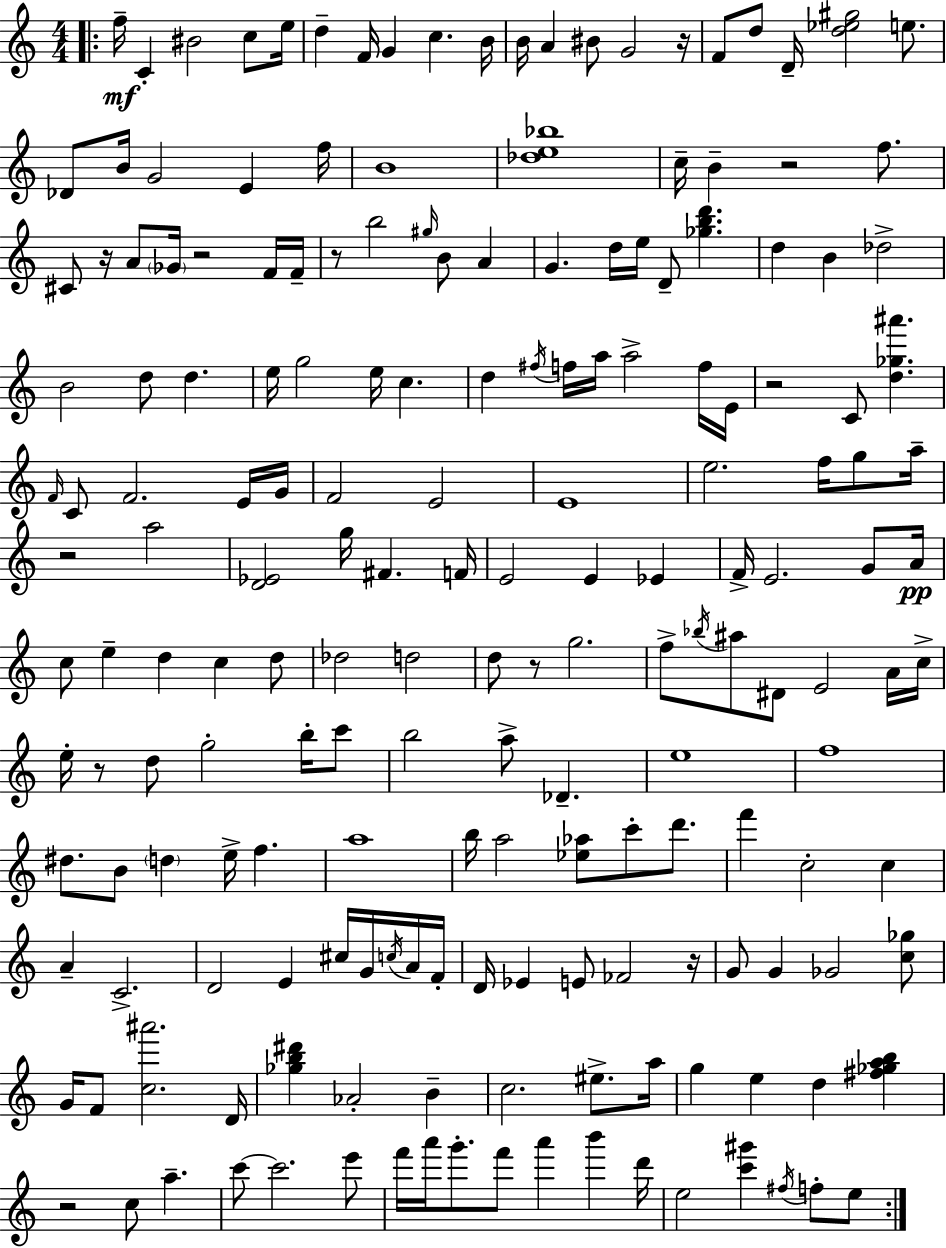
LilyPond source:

{
  \clef treble
  \numericTimeSignature
  \time 4/4
  \key c \major
  \repeat volta 2 { \bar ".|:" f''16--\mf c'4-. bis'2 c''8 e''16 | d''4-- f'16 g'4 c''4. b'16 | b'16 a'4 bis'8 g'2 r16 | f'8 d''8 d'16-- <d'' ees'' gis''>2 e''8. | \break des'8 b'16 g'2 e'4 f''16 | b'1 | <des'' e'' bes''>1 | c''16-- b'4-- r2 f''8. | \break cis'8 r16 a'8 \parenthesize ges'16 r2 f'16 f'16-- | r8 b''2 \grace { gis''16 } b'8 a'4 | g'4. d''16 e''16 d'8-- <ges'' b'' d'''>4. | d''4 b'4 des''2-> | \break b'2 d''8 d''4. | e''16 g''2 e''16 c''4. | d''4 \acciaccatura { fis''16 } f''16 a''16 a''2-> f''16 e'16 | r2 c'8 <d'' ges'' ais'''>4. | \break \grace { f'16 } c'8 f'2. e'16 g'16 | f'2 e'2 | e'1 | e''2. f''16 g''8 a''16-- | \break r2 a''2 | <d' ees'>2 g''16 fis'4. f'16 | e'2 e'4 ees'4 | f'16-> e'2. g'8 a'16\pp | \break c''8 e''4-- d''4 c''4 d''8 | des''2 d''2 | d''8 r8 g''2. | f''8-> \acciaccatura { bes''16 } ais''8 dis'8 e'2 a'16 c''16-> | \break e''16-. r8 d''8 g''2-. b''16-. c'''8 | b''2 a''8-> des'4.-- | e''1 | f''1 | \break dis''8. b'8 \parenthesize d''4 e''16-> f''4. | a''1 | b''16 a''2 <ees'' aes''>8 c'''8-. d'''8. | f'''4 c''2-. c''4 | \break a'4-- c'2.-> | d'2 e'4 cis''16 g'16 \acciaccatura { c''16 } a'16 f'16-. | d'16 ees'4 e'8 fes'2 r16 | g'8 g'4 ges'2 <c'' ges''>8 | \break g'16 f'8 <c'' ais'''>2. d'16 | <ges'' b'' dis'''>4 aes'2-. b'4-- | c''2. eis''8.-> a''16 | g''4 e''4 d''4 <fis'' ges'' a'' b''>4 | \break r2 c''8 a''4.-- | c'''8~ c'''2. e'''8 | f'''16 a'''16 g'''8.-. f'''8 a'''4 b'''4 d'''16 | e''2 <c''' gis'''>4 \acciaccatura { fis''16 } f''8-. e''8 | \break }
}